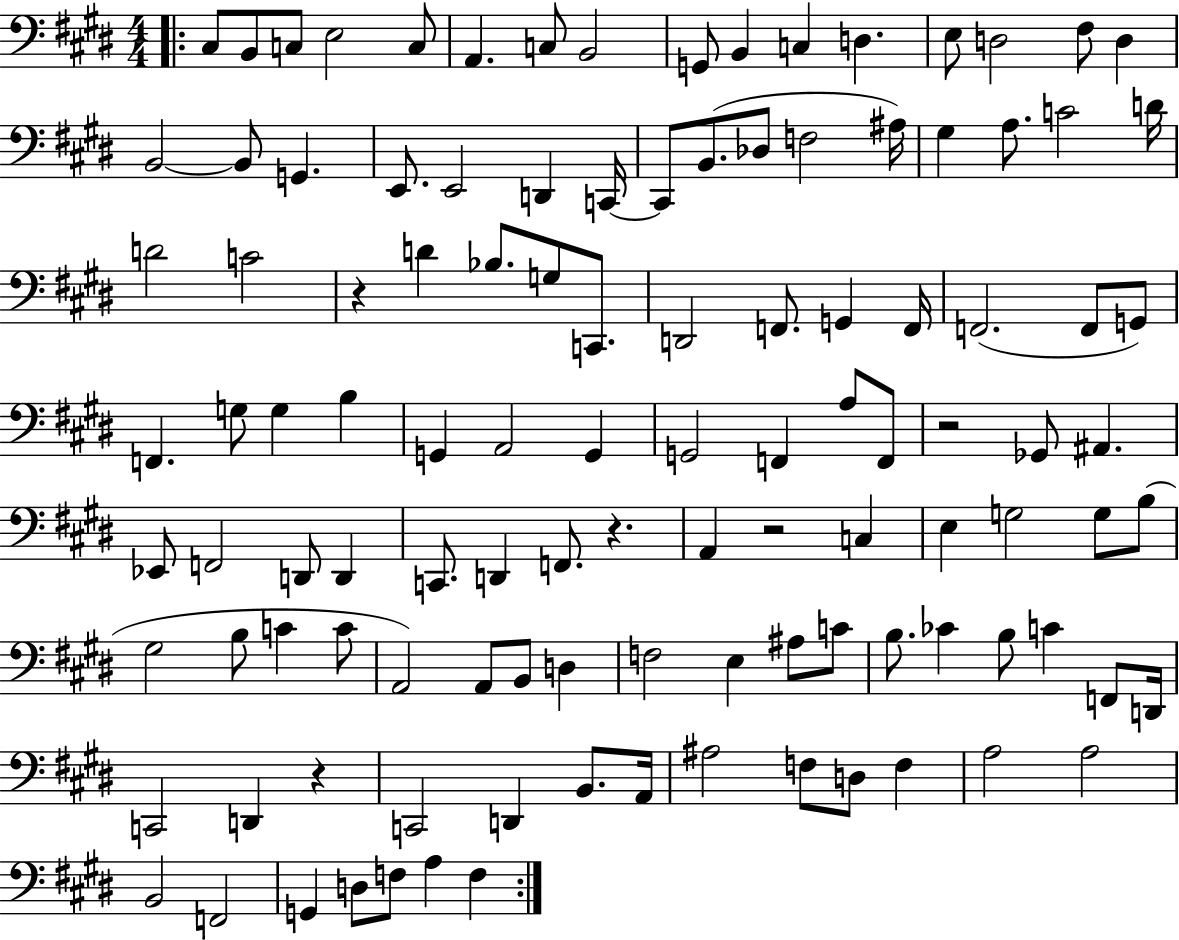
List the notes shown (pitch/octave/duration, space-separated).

C#3/e B2/e C3/e E3/h C3/e A2/q. C3/e B2/h G2/e B2/q C3/q D3/q. E3/e D3/h F#3/e D3/q B2/h B2/e G2/q. E2/e. E2/h D2/q C2/s C2/e B2/e. Db3/e F3/h A#3/s G#3/q A3/e. C4/h D4/s D4/h C4/h R/q D4/q Bb3/e. G3/e C2/e. D2/h F2/e. G2/q F2/s F2/h. F2/e G2/e F2/q. G3/e G3/q B3/q G2/q A2/h G2/q G2/h F2/q A3/e F2/e R/h Gb2/e A#2/q. Eb2/e F2/h D2/e D2/q C2/e. D2/q F2/e. R/q. A2/q R/h C3/q E3/q G3/h G3/e B3/e G#3/h B3/e C4/q C4/e A2/h A2/e B2/e D3/q F3/h E3/q A#3/e C4/e B3/e. Cb4/q B3/e C4/q F2/e D2/s C2/h D2/q R/q C2/h D2/q B2/e. A2/s A#3/h F3/e D3/e F3/q A3/h A3/h B2/h F2/h G2/q D3/e F3/e A3/q F3/q